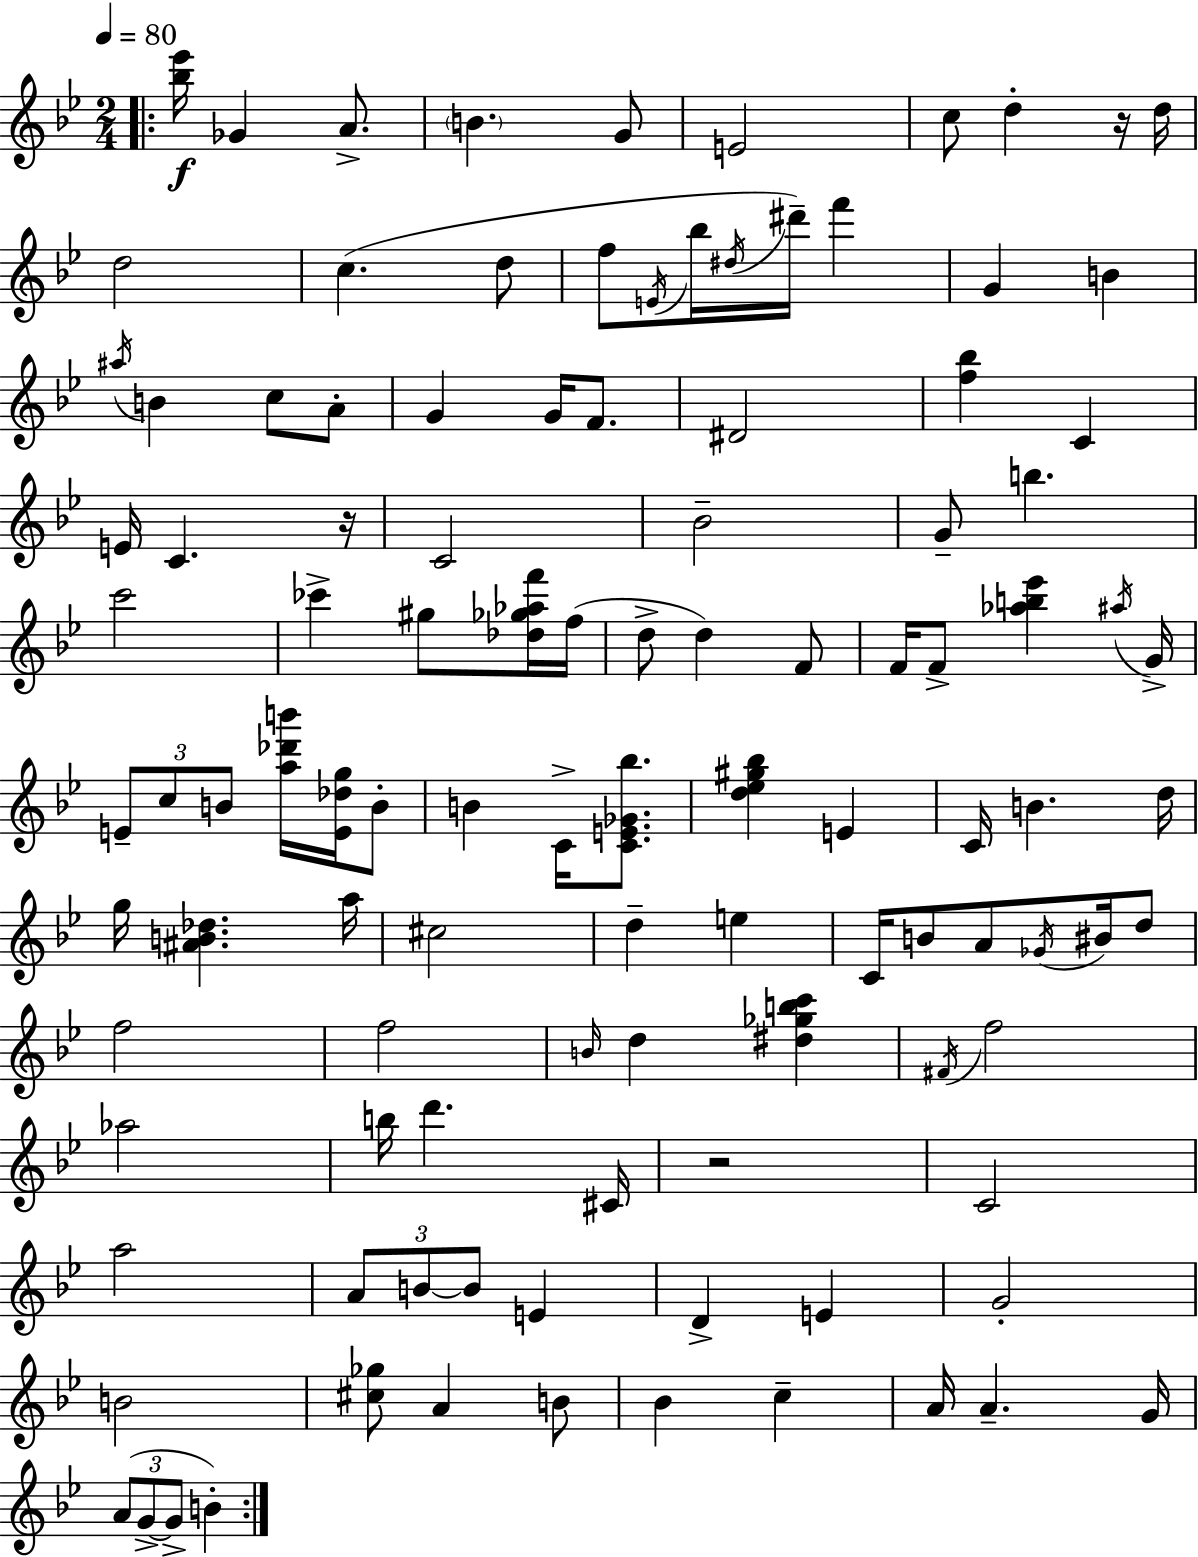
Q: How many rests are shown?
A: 3